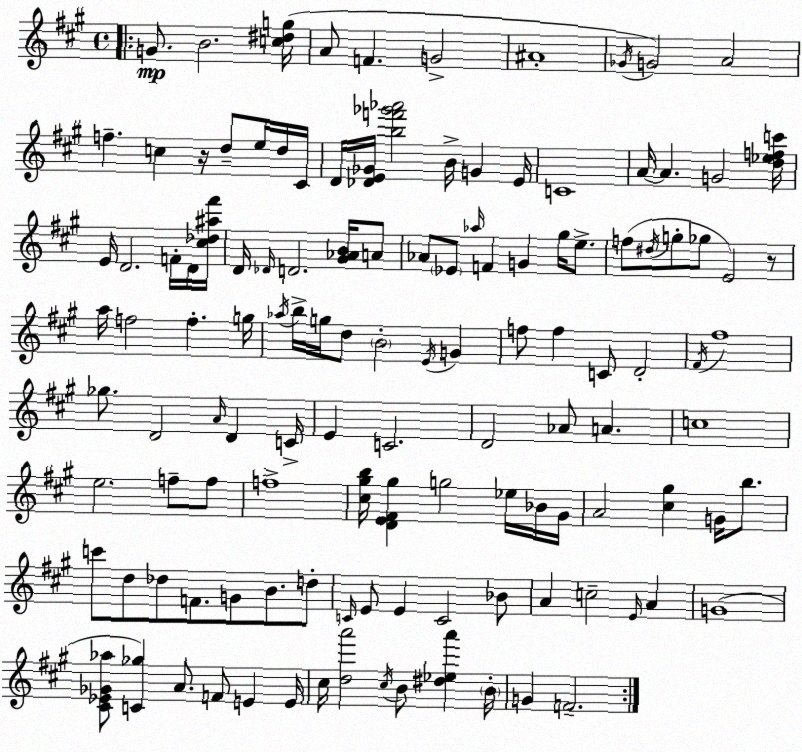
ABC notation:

X:1
T:
M:C
L:1/8
K:A
|: !mp!=G3/2 B6 ([=c^d=g]/2 | A =F3 !accent!=G4 | .^A8 | {/_G/2} =G4) A4 |
!tenuto!=f3 =c2 z/2 !tenuto!d e/2 d/2 ^C/2 | D/2 [_DE_G]/2 [b=f'_g'_a']4 !accent!B/2 =G2 E/2 | =C8 | A/2- A3 =G4 [d_e=f=c']/2 |
E/2 D6 .=F/2 D/2 [c_d^a^f']/2 | D/2 {_D/2} =D6 [G_AB]/2 =A | _A _E {_a/2} =F2 =G2 ^g/2 !accent!=e3/2 | (=f {/^d/2} .=g _g E4) z |
a/2 =f4 .=f3 =g/2 | {/_a/2} !accent!b/2 =g/2 d .B4 {/E/2} =G2 | =f =f2 =C .D4 | {/F/2} f8 |
_g3/2 D4 {A/2} D2 !accent!=C/2 | E2 =C6 | D4 _A =A3 | =c8 |
e6 !tenuto!=f =f | !accent!=f8 | [cgb]/2 [DEFg]2 =g4 _e/2 _B/2 ^G/2 | A4 [cg]2 =G/2 b3/2 |
=c' d _d =F3/2 =G B3/2 .=d | {=C/2} E E2 =C4 _B | A2 !tenuto!=c4 {E/2} A2 | (=G8 |
[C_E_G_a] [=C_g]2) =A3/2 =F =E2 =E/2 | c/2 [da']4 {/c/2} B [^d_ea']2 .B/2 | =G2 !tenuto!=F6 :|